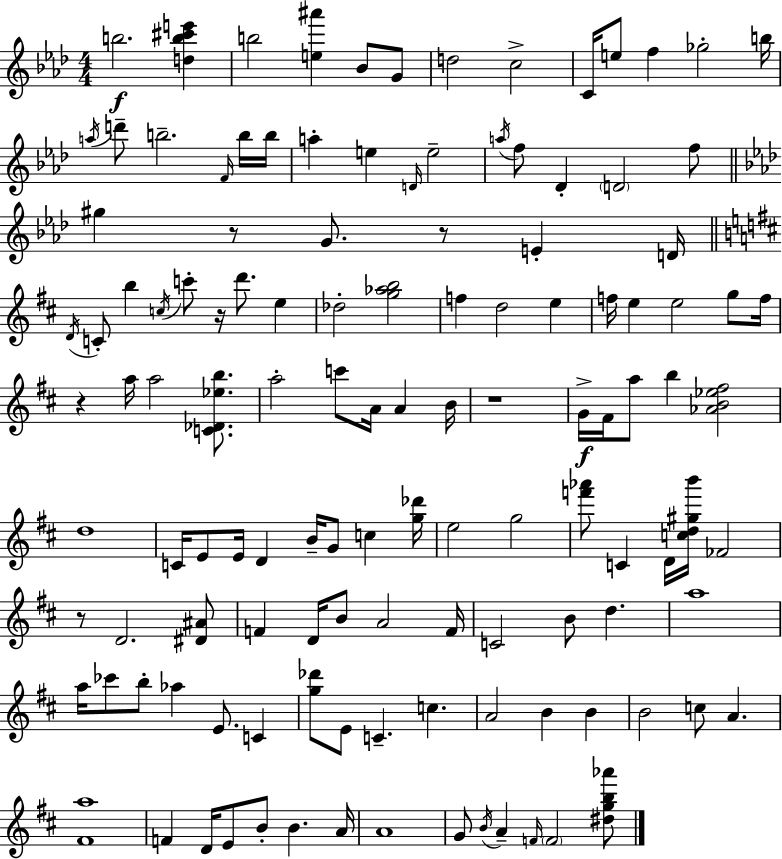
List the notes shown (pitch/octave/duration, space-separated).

B5/h. [D5,B5,C#6,E6]/q B5/h [E5,A#6]/q Bb4/e G4/e D5/h C5/h C4/s E5/e F5/q Gb5/h B5/s {A5/s} D6/e B5/h. {F4/s} B5/s B5/s A5/q E5/q {D4/s} E5/h {A5/s} F5/e Db4/q D4/h F5/e G#5/q R/e G4/e. R/e E4/q D4/s {D4/s} C4/e B5/q {C5/s} C6/e R/s D6/e. E5/q Db5/h [G5,Ab5,B5]/h F5/q D5/h E5/q F5/s E5/q E5/h G5/e F5/s R/q A5/s A5/h [C4,Db4,Eb5,B5]/e. A5/h C6/e A4/s A4/q B4/s R/w G4/s F#4/s A5/e B5/q [Ab4,B4,Eb5,F#5]/h D5/w C4/s E4/e E4/s D4/q B4/s G4/e C5/q [G5,Db6]/s E5/h G5/h [F6,Ab6]/e C4/q D4/s [C5,D5,G#5,B6]/s Fb4/h R/e D4/h. [D#4,A#4]/e F4/q D4/s B4/e A4/h F4/s C4/h B4/e D5/q. A5/w A5/s Cb6/e B5/e Ab5/q E4/e. C4/q [G5,Db6]/e E4/e C4/q. C5/q. A4/h B4/q B4/q B4/h C5/e A4/q. [F#4,A5]/w F4/q D4/s E4/e B4/e B4/q. A4/s A4/w G4/e {B4/s} A4/q {F4/s} F4/h [D#5,G5,B5,Ab6]/e